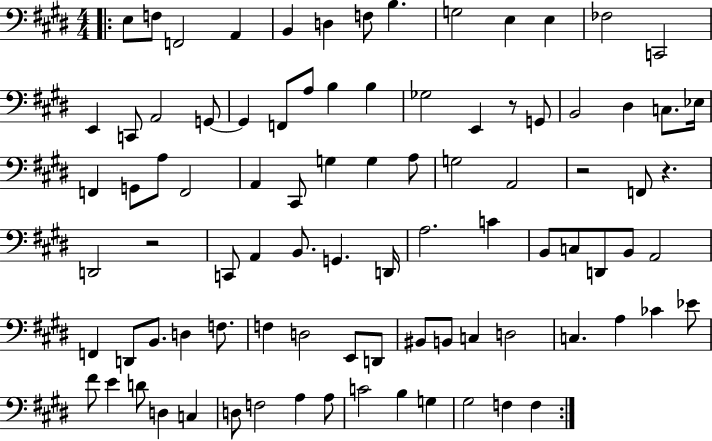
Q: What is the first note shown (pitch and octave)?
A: E3